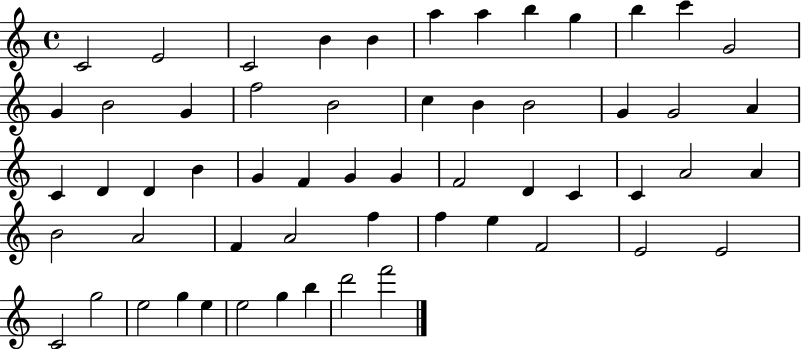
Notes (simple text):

C4/h E4/h C4/h B4/q B4/q A5/q A5/q B5/q G5/q B5/q C6/q G4/h G4/q B4/h G4/q F5/h B4/h C5/q B4/q B4/h G4/q G4/h A4/q C4/q D4/q D4/q B4/q G4/q F4/q G4/q G4/q F4/h D4/q C4/q C4/q A4/h A4/q B4/h A4/h F4/q A4/h F5/q F5/q E5/q F4/h E4/h E4/h C4/h G5/h E5/h G5/q E5/q E5/h G5/q B5/q D6/h F6/h